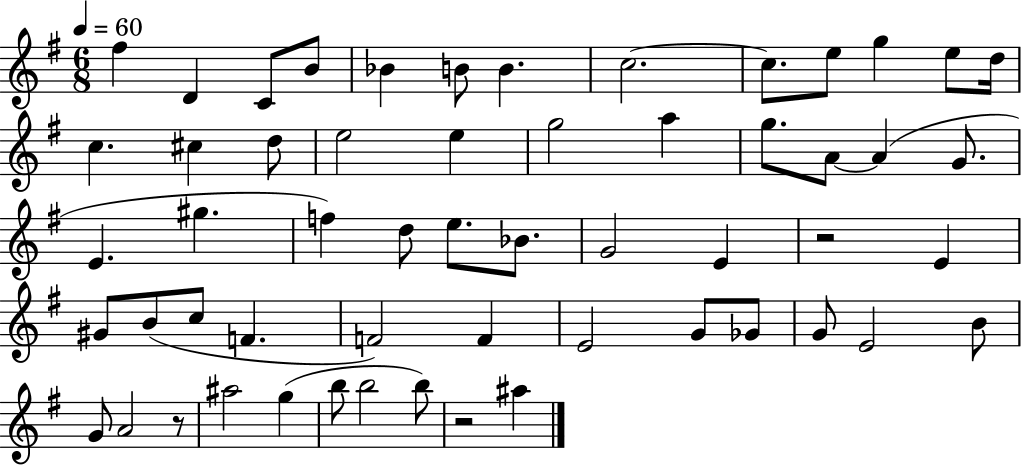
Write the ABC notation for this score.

X:1
T:
M:6/8
L:1/8
Q:1/4=60
K:G
f2 D2 C B | _B2 =B =B3 | c6- | c3/2 e g2 e d/2 |
c3 ^c2 d | e4 e2 | g4 a2 | g3/2 A- (A2 G3/2 |
E3 ^g3 | =f2) d e3/2 _B3/2 | G4 E2 | z4 E2 |
^G (B c =F3 | =F4) =F2 | E4 G _G | G E4 B |
G A4 z | ^a4 (g2 | b b4 b) | z4 ^a2 |]